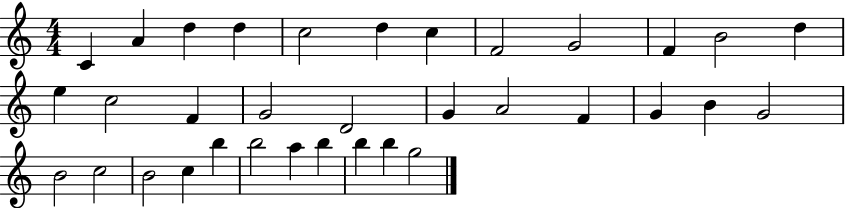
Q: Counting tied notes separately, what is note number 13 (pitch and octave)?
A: E5